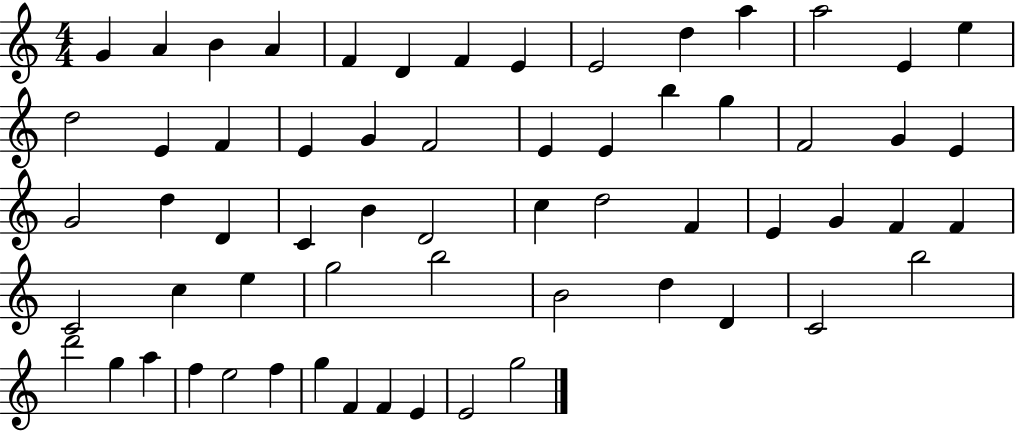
{
  \clef treble
  \numericTimeSignature
  \time 4/4
  \key c \major
  g'4 a'4 b'4 a'4 | f'4 d'4 f'4 e'4 | e'2 d''4 a''4 | a''2 e'4 e''4 | \break d''2 e'4 f'4 | e'4 g'4 f'2 | e'4 e'4 b''4 g''4 | f'2 g'4 e'4 | \break g'2 d''4 d'4 | c'4 b'4 d'2 | c''4 d''2 f'4 | e'4 g'4 f'4 f'4 | \break c'2 c''4 e''4 | g''2 b''2 | b'2 d''4 d'4 | c'2 b''2 | \break d'''2 g''4 a''4 | f''4 e''2 f''4 | g''4 f'4 f'4 e'4 | e'2 g''2 | \break \bar "|."
}